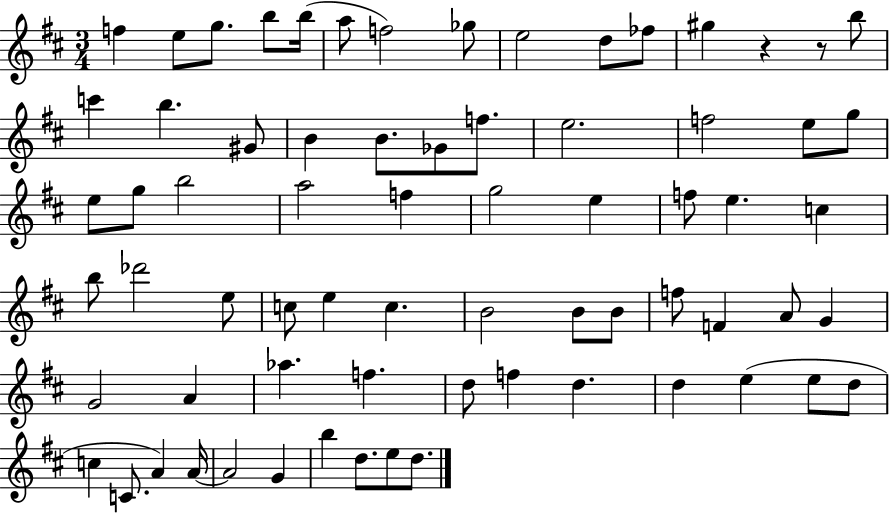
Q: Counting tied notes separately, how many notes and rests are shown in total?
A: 70